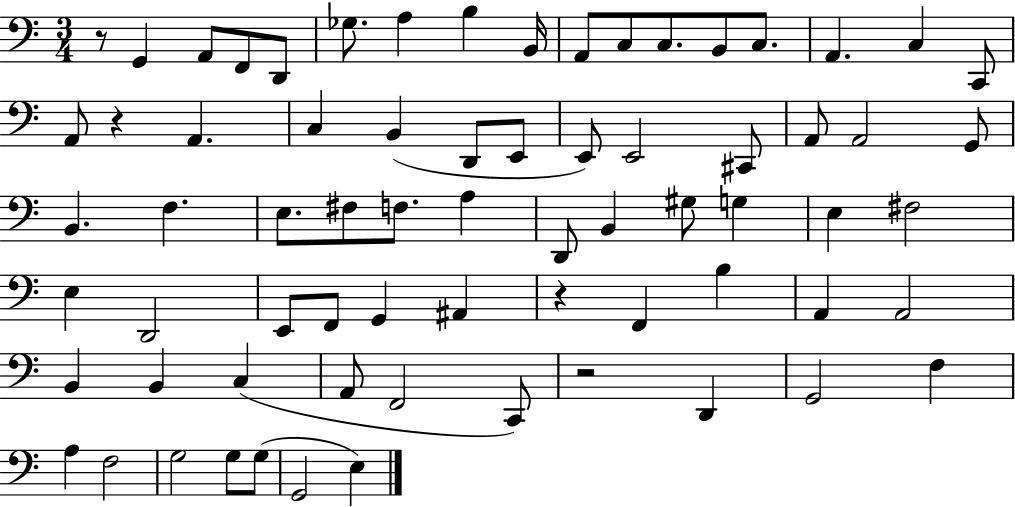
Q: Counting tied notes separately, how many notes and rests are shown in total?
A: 70